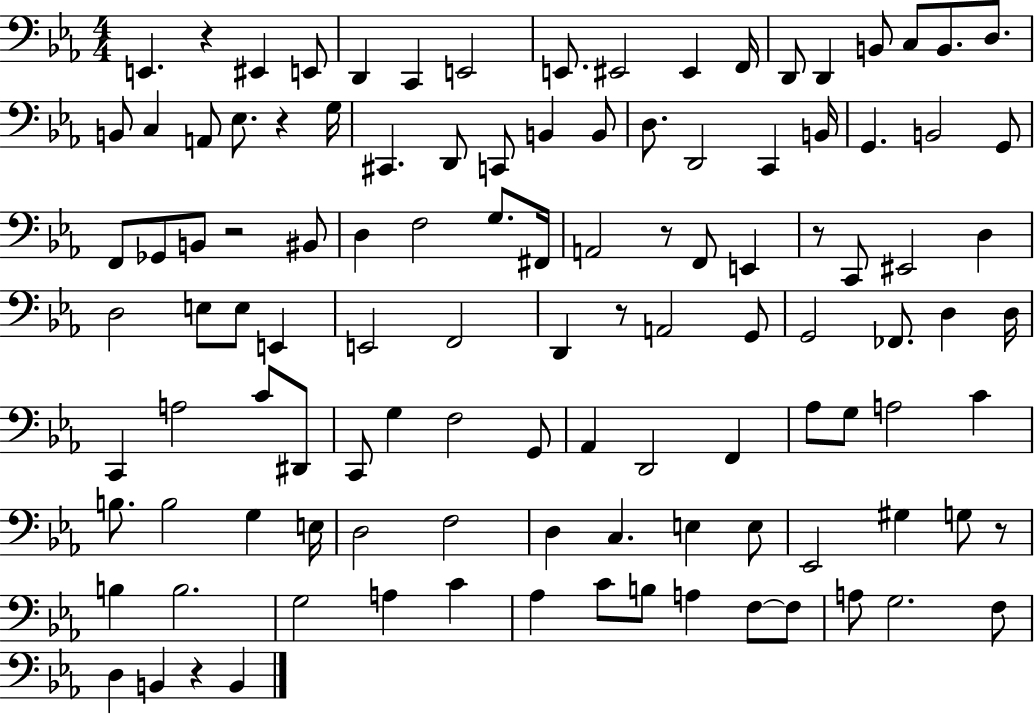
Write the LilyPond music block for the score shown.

{
  \clef bass
  \numericTimeSignature
  \time 4/4
  \key ees \major
  e,4. r4 eis,4 e,8 | d,4 c,4 e,2 | e,8. eis,2 eis,4 f,16 | d,8 d,4 b,8 c8 b,8. d8. | \break b,8 c4 a,8 ees8. r4 g16 | cis,4. d,8 c,8 b,4 b,8 | d8. d,2 c,4 b,16 | g,4. b,2 g,8 | \break f,8 ges,8 b,8 r2 bis,8 | d4 f2 g8. fis,16 | a,2 r8 f,8 e,4 | r8 c,8 eis,2 d4 | \break d2 e8 e8 e,4 | e,2 f,2 | d,4 r8 a,2 g,8 | g,2 fes,8. d4 d16 | \break c,4 a2 c'8 dis,8 | c,8 g4 f2 g,8 | aes,4 d,2 f,4 | aes8 g8 a2 c'4 | \break b8. b2 g4 e16 | d2 f2 | d4 c4. e4 e8 | ees,2 gis4 g8 r8 | \break b4 b2. | g2 a4 c'4 | aes4 c'8 b8 a4 f8~ f8 | a8 g2. f8 | \break d4 b,4 r4 b,4 | \bar "|."
}